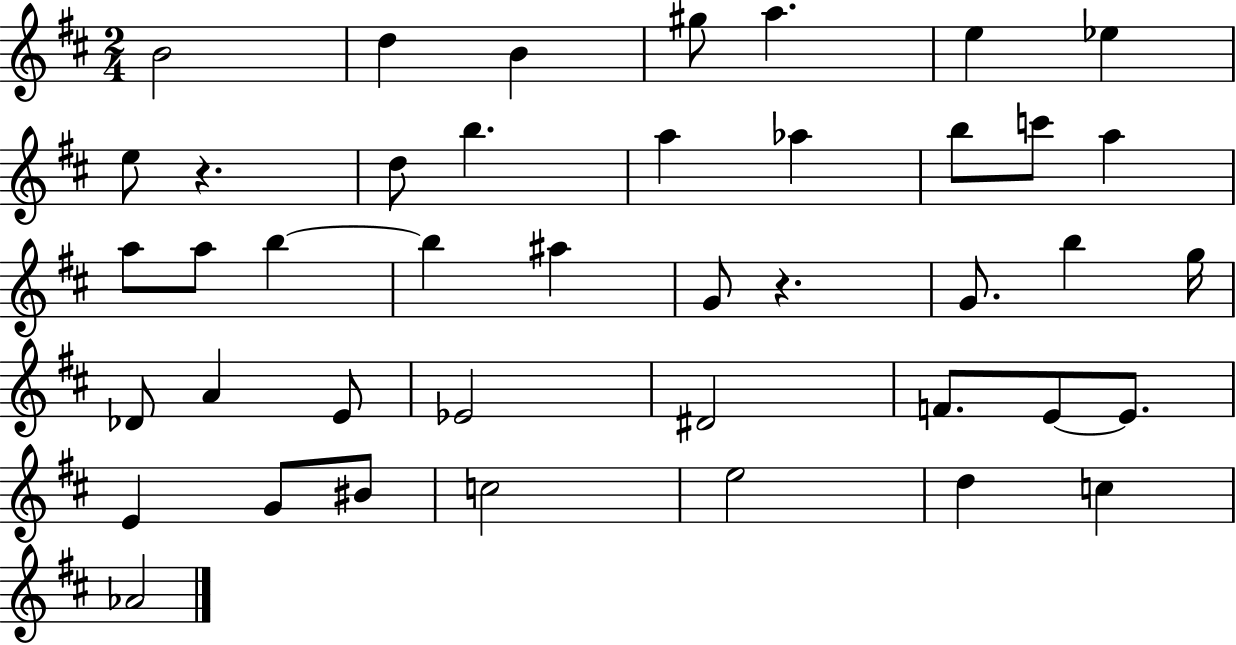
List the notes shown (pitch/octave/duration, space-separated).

B4/h D5/q B4/q G#5/e A5/q. E5/q Eb5/q E5/e R/q. D5/e B5/q. A5/q Ab5/q B5/e C6/e A5/q A5/e A5/e B5/q B5/q A#5/q G4/e R/q. G4/e. B5/q G5/s Db4/e A4/q E4/e Eb4/h D#4/h F4/e. E4/e E4/e. E4/q G4/e B#4/e C5/h E5/h D5/q C5/q Ab4/h